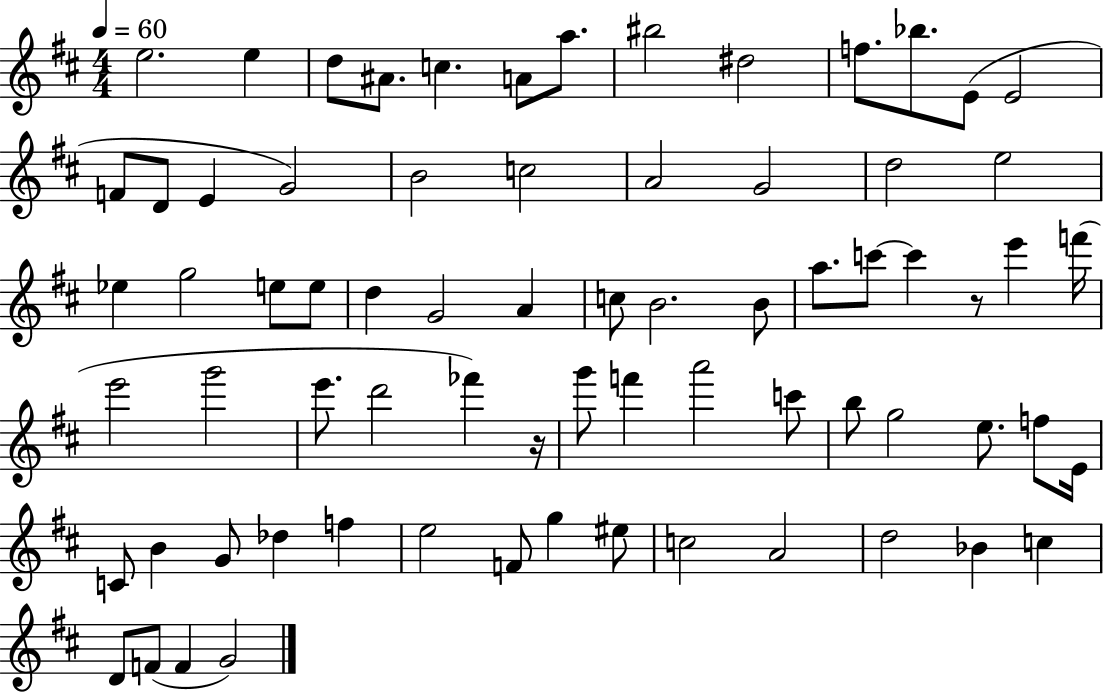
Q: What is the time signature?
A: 4/4